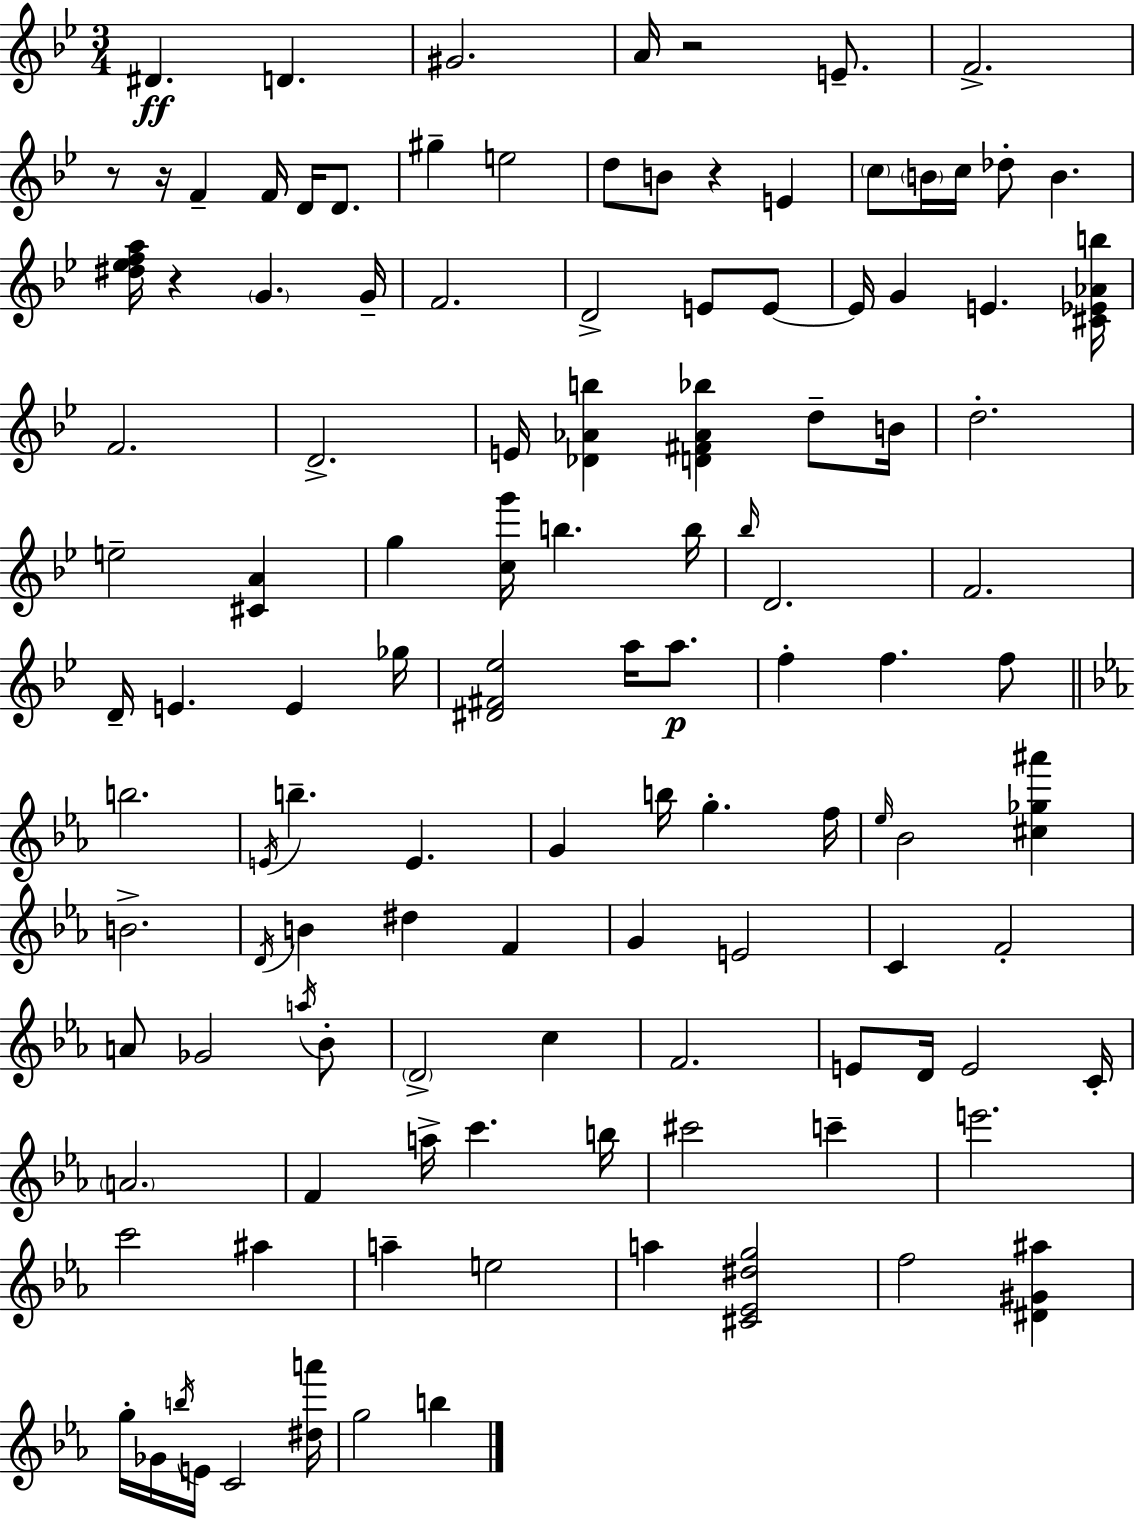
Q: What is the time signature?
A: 3/4